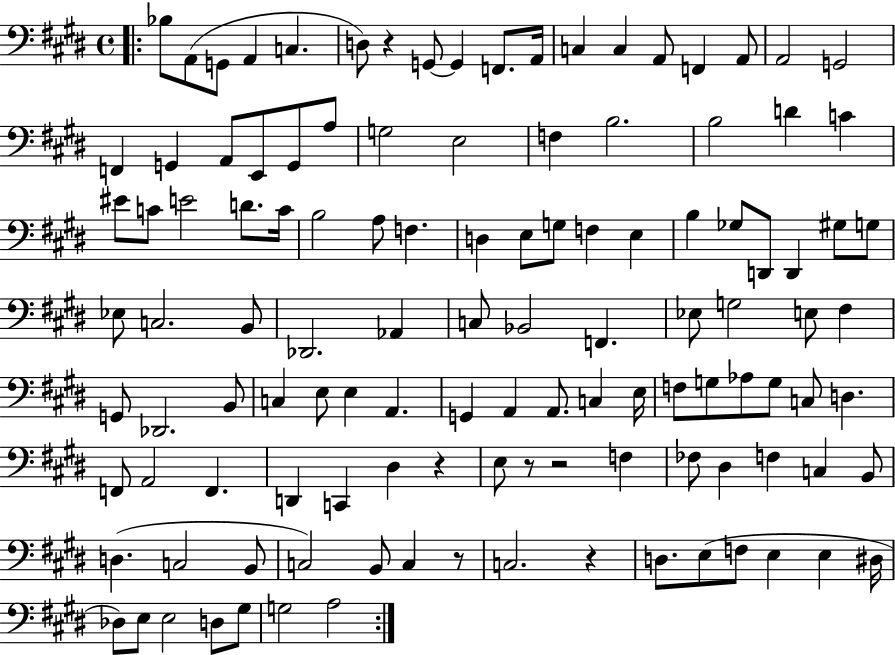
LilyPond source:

{
  \clef bass
  \time 4/4
  \defaultTimeSignature
  \key e \major
  \repeat volta 2 { \bar ".|:" bes8 a,8( g,8 a,4 c4. | d8) r4 g,8~ g,4 f,8. a,16 | c4 c4 a,8 f,4 a,8 | a,2 g,2 | \break f,4 g,4 a,8 e,8 g,8 a8 | g2 e2 | f4 b2. | b2 d'4 c'4 | \break eis'8 c'8 e'2 d'8. c'16 | b2 a8 f4. | d4 e8 g8 f4 e4 | b4 ges8 d,8 d,4 gis8 g8 | \break ees8 c2. b,8 | des,2. aes,4 | c8 bes,2 f,4. | ees8 g2 e8 fis4 | \break g,8 des,2. b,8 | c4 e8 e4 a,4. | g,4 a,4 a,8. c4 e16 | f8 g8 aes8 g8 c8 d4. | \break f,8 a,2 f,4. | d,4 c,4 dis4 r4 | e8 r8 r2 f4 | fes8 dis4 f4 c4 b,8 | \break d4.( c2 b,8 | c2) b,8 c4 r8 | c2. r4 | d8. e8( f8 e4 e4 dis16 | \break des8) e8 e2 d8 gis8 | g2 a2 | }
}